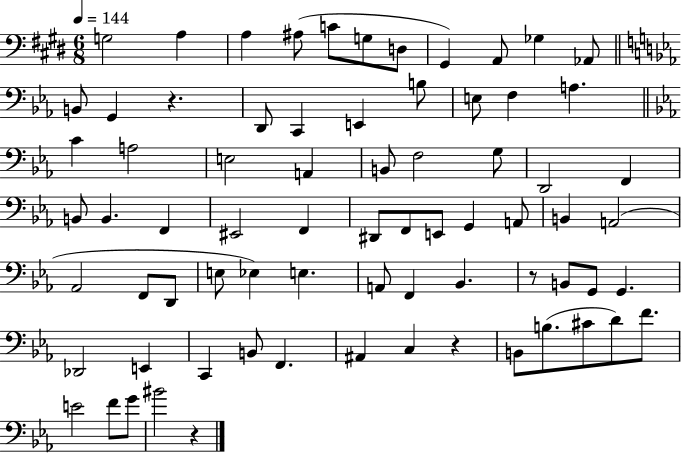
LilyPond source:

{
  \clef bass
  \numericTimeSignature
  \time 6/8
  \key e \major
  \tempo 4 = 144
  g2 a4 | a4 ais8( c'8 g8 d8 | gis,4) a,8 ges4 aes,8 | \bar "||" \break \key c \minor b,8 g,4 r4. | d,8 c,4 e,4 b8 | e8 f4 a4. | \bar "||" \break \key ees \major c'4 a2 | e2 a,4 | b,8 f2 g8 | d,2 f,4 | \break b,8 b,4. f,4 | eis,2 f,4 | dis,8 f,8 e,8 g,4 a,8 | b,4 a,2( | \break aes,2 f,8 d,8 | e8 ees4) e4. | a,8 f,4 bes,4. | r8 b,8 g,8 g,4. | \break des,2 e,4 | c,4 b,8 f,4. | ais,4 c4 r4 | b,8 b8.( cis'8 d'8) f'8. | \break e'2 f'8 g'8 | bis'2 r4 | \bar "|."
}